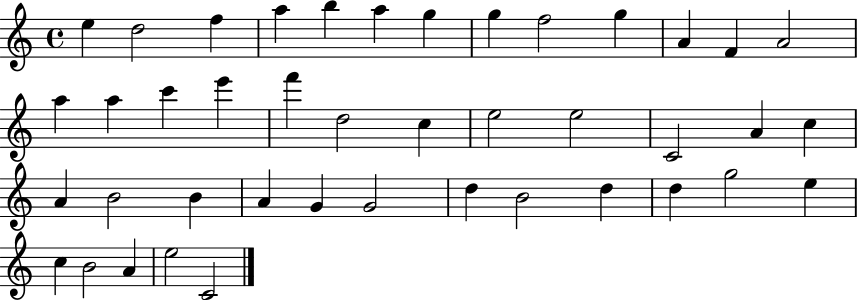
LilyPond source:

{
  \clef treble
  \time 4/4
  \defaultTimeSignature
  \key c \major
  e''4 d''2 f''4 | a''4 b''4 a''4 g''4 | g''4 f''2 g''4 | a'4 f'4 a'2 | \break a''4 a''4 c'''4 e'''4 | f'''4 d''2 c''4 | e''2 e''2 | c'2 a'4 c''4 | \break a'4 b'2 b'4 | a'4 g'4 g'2 | d''4 b'2 d''4 | d''4 g''2 e''4 | \break c''4 b'2 a'4 | e''2 c'2 | \bar "|."
}